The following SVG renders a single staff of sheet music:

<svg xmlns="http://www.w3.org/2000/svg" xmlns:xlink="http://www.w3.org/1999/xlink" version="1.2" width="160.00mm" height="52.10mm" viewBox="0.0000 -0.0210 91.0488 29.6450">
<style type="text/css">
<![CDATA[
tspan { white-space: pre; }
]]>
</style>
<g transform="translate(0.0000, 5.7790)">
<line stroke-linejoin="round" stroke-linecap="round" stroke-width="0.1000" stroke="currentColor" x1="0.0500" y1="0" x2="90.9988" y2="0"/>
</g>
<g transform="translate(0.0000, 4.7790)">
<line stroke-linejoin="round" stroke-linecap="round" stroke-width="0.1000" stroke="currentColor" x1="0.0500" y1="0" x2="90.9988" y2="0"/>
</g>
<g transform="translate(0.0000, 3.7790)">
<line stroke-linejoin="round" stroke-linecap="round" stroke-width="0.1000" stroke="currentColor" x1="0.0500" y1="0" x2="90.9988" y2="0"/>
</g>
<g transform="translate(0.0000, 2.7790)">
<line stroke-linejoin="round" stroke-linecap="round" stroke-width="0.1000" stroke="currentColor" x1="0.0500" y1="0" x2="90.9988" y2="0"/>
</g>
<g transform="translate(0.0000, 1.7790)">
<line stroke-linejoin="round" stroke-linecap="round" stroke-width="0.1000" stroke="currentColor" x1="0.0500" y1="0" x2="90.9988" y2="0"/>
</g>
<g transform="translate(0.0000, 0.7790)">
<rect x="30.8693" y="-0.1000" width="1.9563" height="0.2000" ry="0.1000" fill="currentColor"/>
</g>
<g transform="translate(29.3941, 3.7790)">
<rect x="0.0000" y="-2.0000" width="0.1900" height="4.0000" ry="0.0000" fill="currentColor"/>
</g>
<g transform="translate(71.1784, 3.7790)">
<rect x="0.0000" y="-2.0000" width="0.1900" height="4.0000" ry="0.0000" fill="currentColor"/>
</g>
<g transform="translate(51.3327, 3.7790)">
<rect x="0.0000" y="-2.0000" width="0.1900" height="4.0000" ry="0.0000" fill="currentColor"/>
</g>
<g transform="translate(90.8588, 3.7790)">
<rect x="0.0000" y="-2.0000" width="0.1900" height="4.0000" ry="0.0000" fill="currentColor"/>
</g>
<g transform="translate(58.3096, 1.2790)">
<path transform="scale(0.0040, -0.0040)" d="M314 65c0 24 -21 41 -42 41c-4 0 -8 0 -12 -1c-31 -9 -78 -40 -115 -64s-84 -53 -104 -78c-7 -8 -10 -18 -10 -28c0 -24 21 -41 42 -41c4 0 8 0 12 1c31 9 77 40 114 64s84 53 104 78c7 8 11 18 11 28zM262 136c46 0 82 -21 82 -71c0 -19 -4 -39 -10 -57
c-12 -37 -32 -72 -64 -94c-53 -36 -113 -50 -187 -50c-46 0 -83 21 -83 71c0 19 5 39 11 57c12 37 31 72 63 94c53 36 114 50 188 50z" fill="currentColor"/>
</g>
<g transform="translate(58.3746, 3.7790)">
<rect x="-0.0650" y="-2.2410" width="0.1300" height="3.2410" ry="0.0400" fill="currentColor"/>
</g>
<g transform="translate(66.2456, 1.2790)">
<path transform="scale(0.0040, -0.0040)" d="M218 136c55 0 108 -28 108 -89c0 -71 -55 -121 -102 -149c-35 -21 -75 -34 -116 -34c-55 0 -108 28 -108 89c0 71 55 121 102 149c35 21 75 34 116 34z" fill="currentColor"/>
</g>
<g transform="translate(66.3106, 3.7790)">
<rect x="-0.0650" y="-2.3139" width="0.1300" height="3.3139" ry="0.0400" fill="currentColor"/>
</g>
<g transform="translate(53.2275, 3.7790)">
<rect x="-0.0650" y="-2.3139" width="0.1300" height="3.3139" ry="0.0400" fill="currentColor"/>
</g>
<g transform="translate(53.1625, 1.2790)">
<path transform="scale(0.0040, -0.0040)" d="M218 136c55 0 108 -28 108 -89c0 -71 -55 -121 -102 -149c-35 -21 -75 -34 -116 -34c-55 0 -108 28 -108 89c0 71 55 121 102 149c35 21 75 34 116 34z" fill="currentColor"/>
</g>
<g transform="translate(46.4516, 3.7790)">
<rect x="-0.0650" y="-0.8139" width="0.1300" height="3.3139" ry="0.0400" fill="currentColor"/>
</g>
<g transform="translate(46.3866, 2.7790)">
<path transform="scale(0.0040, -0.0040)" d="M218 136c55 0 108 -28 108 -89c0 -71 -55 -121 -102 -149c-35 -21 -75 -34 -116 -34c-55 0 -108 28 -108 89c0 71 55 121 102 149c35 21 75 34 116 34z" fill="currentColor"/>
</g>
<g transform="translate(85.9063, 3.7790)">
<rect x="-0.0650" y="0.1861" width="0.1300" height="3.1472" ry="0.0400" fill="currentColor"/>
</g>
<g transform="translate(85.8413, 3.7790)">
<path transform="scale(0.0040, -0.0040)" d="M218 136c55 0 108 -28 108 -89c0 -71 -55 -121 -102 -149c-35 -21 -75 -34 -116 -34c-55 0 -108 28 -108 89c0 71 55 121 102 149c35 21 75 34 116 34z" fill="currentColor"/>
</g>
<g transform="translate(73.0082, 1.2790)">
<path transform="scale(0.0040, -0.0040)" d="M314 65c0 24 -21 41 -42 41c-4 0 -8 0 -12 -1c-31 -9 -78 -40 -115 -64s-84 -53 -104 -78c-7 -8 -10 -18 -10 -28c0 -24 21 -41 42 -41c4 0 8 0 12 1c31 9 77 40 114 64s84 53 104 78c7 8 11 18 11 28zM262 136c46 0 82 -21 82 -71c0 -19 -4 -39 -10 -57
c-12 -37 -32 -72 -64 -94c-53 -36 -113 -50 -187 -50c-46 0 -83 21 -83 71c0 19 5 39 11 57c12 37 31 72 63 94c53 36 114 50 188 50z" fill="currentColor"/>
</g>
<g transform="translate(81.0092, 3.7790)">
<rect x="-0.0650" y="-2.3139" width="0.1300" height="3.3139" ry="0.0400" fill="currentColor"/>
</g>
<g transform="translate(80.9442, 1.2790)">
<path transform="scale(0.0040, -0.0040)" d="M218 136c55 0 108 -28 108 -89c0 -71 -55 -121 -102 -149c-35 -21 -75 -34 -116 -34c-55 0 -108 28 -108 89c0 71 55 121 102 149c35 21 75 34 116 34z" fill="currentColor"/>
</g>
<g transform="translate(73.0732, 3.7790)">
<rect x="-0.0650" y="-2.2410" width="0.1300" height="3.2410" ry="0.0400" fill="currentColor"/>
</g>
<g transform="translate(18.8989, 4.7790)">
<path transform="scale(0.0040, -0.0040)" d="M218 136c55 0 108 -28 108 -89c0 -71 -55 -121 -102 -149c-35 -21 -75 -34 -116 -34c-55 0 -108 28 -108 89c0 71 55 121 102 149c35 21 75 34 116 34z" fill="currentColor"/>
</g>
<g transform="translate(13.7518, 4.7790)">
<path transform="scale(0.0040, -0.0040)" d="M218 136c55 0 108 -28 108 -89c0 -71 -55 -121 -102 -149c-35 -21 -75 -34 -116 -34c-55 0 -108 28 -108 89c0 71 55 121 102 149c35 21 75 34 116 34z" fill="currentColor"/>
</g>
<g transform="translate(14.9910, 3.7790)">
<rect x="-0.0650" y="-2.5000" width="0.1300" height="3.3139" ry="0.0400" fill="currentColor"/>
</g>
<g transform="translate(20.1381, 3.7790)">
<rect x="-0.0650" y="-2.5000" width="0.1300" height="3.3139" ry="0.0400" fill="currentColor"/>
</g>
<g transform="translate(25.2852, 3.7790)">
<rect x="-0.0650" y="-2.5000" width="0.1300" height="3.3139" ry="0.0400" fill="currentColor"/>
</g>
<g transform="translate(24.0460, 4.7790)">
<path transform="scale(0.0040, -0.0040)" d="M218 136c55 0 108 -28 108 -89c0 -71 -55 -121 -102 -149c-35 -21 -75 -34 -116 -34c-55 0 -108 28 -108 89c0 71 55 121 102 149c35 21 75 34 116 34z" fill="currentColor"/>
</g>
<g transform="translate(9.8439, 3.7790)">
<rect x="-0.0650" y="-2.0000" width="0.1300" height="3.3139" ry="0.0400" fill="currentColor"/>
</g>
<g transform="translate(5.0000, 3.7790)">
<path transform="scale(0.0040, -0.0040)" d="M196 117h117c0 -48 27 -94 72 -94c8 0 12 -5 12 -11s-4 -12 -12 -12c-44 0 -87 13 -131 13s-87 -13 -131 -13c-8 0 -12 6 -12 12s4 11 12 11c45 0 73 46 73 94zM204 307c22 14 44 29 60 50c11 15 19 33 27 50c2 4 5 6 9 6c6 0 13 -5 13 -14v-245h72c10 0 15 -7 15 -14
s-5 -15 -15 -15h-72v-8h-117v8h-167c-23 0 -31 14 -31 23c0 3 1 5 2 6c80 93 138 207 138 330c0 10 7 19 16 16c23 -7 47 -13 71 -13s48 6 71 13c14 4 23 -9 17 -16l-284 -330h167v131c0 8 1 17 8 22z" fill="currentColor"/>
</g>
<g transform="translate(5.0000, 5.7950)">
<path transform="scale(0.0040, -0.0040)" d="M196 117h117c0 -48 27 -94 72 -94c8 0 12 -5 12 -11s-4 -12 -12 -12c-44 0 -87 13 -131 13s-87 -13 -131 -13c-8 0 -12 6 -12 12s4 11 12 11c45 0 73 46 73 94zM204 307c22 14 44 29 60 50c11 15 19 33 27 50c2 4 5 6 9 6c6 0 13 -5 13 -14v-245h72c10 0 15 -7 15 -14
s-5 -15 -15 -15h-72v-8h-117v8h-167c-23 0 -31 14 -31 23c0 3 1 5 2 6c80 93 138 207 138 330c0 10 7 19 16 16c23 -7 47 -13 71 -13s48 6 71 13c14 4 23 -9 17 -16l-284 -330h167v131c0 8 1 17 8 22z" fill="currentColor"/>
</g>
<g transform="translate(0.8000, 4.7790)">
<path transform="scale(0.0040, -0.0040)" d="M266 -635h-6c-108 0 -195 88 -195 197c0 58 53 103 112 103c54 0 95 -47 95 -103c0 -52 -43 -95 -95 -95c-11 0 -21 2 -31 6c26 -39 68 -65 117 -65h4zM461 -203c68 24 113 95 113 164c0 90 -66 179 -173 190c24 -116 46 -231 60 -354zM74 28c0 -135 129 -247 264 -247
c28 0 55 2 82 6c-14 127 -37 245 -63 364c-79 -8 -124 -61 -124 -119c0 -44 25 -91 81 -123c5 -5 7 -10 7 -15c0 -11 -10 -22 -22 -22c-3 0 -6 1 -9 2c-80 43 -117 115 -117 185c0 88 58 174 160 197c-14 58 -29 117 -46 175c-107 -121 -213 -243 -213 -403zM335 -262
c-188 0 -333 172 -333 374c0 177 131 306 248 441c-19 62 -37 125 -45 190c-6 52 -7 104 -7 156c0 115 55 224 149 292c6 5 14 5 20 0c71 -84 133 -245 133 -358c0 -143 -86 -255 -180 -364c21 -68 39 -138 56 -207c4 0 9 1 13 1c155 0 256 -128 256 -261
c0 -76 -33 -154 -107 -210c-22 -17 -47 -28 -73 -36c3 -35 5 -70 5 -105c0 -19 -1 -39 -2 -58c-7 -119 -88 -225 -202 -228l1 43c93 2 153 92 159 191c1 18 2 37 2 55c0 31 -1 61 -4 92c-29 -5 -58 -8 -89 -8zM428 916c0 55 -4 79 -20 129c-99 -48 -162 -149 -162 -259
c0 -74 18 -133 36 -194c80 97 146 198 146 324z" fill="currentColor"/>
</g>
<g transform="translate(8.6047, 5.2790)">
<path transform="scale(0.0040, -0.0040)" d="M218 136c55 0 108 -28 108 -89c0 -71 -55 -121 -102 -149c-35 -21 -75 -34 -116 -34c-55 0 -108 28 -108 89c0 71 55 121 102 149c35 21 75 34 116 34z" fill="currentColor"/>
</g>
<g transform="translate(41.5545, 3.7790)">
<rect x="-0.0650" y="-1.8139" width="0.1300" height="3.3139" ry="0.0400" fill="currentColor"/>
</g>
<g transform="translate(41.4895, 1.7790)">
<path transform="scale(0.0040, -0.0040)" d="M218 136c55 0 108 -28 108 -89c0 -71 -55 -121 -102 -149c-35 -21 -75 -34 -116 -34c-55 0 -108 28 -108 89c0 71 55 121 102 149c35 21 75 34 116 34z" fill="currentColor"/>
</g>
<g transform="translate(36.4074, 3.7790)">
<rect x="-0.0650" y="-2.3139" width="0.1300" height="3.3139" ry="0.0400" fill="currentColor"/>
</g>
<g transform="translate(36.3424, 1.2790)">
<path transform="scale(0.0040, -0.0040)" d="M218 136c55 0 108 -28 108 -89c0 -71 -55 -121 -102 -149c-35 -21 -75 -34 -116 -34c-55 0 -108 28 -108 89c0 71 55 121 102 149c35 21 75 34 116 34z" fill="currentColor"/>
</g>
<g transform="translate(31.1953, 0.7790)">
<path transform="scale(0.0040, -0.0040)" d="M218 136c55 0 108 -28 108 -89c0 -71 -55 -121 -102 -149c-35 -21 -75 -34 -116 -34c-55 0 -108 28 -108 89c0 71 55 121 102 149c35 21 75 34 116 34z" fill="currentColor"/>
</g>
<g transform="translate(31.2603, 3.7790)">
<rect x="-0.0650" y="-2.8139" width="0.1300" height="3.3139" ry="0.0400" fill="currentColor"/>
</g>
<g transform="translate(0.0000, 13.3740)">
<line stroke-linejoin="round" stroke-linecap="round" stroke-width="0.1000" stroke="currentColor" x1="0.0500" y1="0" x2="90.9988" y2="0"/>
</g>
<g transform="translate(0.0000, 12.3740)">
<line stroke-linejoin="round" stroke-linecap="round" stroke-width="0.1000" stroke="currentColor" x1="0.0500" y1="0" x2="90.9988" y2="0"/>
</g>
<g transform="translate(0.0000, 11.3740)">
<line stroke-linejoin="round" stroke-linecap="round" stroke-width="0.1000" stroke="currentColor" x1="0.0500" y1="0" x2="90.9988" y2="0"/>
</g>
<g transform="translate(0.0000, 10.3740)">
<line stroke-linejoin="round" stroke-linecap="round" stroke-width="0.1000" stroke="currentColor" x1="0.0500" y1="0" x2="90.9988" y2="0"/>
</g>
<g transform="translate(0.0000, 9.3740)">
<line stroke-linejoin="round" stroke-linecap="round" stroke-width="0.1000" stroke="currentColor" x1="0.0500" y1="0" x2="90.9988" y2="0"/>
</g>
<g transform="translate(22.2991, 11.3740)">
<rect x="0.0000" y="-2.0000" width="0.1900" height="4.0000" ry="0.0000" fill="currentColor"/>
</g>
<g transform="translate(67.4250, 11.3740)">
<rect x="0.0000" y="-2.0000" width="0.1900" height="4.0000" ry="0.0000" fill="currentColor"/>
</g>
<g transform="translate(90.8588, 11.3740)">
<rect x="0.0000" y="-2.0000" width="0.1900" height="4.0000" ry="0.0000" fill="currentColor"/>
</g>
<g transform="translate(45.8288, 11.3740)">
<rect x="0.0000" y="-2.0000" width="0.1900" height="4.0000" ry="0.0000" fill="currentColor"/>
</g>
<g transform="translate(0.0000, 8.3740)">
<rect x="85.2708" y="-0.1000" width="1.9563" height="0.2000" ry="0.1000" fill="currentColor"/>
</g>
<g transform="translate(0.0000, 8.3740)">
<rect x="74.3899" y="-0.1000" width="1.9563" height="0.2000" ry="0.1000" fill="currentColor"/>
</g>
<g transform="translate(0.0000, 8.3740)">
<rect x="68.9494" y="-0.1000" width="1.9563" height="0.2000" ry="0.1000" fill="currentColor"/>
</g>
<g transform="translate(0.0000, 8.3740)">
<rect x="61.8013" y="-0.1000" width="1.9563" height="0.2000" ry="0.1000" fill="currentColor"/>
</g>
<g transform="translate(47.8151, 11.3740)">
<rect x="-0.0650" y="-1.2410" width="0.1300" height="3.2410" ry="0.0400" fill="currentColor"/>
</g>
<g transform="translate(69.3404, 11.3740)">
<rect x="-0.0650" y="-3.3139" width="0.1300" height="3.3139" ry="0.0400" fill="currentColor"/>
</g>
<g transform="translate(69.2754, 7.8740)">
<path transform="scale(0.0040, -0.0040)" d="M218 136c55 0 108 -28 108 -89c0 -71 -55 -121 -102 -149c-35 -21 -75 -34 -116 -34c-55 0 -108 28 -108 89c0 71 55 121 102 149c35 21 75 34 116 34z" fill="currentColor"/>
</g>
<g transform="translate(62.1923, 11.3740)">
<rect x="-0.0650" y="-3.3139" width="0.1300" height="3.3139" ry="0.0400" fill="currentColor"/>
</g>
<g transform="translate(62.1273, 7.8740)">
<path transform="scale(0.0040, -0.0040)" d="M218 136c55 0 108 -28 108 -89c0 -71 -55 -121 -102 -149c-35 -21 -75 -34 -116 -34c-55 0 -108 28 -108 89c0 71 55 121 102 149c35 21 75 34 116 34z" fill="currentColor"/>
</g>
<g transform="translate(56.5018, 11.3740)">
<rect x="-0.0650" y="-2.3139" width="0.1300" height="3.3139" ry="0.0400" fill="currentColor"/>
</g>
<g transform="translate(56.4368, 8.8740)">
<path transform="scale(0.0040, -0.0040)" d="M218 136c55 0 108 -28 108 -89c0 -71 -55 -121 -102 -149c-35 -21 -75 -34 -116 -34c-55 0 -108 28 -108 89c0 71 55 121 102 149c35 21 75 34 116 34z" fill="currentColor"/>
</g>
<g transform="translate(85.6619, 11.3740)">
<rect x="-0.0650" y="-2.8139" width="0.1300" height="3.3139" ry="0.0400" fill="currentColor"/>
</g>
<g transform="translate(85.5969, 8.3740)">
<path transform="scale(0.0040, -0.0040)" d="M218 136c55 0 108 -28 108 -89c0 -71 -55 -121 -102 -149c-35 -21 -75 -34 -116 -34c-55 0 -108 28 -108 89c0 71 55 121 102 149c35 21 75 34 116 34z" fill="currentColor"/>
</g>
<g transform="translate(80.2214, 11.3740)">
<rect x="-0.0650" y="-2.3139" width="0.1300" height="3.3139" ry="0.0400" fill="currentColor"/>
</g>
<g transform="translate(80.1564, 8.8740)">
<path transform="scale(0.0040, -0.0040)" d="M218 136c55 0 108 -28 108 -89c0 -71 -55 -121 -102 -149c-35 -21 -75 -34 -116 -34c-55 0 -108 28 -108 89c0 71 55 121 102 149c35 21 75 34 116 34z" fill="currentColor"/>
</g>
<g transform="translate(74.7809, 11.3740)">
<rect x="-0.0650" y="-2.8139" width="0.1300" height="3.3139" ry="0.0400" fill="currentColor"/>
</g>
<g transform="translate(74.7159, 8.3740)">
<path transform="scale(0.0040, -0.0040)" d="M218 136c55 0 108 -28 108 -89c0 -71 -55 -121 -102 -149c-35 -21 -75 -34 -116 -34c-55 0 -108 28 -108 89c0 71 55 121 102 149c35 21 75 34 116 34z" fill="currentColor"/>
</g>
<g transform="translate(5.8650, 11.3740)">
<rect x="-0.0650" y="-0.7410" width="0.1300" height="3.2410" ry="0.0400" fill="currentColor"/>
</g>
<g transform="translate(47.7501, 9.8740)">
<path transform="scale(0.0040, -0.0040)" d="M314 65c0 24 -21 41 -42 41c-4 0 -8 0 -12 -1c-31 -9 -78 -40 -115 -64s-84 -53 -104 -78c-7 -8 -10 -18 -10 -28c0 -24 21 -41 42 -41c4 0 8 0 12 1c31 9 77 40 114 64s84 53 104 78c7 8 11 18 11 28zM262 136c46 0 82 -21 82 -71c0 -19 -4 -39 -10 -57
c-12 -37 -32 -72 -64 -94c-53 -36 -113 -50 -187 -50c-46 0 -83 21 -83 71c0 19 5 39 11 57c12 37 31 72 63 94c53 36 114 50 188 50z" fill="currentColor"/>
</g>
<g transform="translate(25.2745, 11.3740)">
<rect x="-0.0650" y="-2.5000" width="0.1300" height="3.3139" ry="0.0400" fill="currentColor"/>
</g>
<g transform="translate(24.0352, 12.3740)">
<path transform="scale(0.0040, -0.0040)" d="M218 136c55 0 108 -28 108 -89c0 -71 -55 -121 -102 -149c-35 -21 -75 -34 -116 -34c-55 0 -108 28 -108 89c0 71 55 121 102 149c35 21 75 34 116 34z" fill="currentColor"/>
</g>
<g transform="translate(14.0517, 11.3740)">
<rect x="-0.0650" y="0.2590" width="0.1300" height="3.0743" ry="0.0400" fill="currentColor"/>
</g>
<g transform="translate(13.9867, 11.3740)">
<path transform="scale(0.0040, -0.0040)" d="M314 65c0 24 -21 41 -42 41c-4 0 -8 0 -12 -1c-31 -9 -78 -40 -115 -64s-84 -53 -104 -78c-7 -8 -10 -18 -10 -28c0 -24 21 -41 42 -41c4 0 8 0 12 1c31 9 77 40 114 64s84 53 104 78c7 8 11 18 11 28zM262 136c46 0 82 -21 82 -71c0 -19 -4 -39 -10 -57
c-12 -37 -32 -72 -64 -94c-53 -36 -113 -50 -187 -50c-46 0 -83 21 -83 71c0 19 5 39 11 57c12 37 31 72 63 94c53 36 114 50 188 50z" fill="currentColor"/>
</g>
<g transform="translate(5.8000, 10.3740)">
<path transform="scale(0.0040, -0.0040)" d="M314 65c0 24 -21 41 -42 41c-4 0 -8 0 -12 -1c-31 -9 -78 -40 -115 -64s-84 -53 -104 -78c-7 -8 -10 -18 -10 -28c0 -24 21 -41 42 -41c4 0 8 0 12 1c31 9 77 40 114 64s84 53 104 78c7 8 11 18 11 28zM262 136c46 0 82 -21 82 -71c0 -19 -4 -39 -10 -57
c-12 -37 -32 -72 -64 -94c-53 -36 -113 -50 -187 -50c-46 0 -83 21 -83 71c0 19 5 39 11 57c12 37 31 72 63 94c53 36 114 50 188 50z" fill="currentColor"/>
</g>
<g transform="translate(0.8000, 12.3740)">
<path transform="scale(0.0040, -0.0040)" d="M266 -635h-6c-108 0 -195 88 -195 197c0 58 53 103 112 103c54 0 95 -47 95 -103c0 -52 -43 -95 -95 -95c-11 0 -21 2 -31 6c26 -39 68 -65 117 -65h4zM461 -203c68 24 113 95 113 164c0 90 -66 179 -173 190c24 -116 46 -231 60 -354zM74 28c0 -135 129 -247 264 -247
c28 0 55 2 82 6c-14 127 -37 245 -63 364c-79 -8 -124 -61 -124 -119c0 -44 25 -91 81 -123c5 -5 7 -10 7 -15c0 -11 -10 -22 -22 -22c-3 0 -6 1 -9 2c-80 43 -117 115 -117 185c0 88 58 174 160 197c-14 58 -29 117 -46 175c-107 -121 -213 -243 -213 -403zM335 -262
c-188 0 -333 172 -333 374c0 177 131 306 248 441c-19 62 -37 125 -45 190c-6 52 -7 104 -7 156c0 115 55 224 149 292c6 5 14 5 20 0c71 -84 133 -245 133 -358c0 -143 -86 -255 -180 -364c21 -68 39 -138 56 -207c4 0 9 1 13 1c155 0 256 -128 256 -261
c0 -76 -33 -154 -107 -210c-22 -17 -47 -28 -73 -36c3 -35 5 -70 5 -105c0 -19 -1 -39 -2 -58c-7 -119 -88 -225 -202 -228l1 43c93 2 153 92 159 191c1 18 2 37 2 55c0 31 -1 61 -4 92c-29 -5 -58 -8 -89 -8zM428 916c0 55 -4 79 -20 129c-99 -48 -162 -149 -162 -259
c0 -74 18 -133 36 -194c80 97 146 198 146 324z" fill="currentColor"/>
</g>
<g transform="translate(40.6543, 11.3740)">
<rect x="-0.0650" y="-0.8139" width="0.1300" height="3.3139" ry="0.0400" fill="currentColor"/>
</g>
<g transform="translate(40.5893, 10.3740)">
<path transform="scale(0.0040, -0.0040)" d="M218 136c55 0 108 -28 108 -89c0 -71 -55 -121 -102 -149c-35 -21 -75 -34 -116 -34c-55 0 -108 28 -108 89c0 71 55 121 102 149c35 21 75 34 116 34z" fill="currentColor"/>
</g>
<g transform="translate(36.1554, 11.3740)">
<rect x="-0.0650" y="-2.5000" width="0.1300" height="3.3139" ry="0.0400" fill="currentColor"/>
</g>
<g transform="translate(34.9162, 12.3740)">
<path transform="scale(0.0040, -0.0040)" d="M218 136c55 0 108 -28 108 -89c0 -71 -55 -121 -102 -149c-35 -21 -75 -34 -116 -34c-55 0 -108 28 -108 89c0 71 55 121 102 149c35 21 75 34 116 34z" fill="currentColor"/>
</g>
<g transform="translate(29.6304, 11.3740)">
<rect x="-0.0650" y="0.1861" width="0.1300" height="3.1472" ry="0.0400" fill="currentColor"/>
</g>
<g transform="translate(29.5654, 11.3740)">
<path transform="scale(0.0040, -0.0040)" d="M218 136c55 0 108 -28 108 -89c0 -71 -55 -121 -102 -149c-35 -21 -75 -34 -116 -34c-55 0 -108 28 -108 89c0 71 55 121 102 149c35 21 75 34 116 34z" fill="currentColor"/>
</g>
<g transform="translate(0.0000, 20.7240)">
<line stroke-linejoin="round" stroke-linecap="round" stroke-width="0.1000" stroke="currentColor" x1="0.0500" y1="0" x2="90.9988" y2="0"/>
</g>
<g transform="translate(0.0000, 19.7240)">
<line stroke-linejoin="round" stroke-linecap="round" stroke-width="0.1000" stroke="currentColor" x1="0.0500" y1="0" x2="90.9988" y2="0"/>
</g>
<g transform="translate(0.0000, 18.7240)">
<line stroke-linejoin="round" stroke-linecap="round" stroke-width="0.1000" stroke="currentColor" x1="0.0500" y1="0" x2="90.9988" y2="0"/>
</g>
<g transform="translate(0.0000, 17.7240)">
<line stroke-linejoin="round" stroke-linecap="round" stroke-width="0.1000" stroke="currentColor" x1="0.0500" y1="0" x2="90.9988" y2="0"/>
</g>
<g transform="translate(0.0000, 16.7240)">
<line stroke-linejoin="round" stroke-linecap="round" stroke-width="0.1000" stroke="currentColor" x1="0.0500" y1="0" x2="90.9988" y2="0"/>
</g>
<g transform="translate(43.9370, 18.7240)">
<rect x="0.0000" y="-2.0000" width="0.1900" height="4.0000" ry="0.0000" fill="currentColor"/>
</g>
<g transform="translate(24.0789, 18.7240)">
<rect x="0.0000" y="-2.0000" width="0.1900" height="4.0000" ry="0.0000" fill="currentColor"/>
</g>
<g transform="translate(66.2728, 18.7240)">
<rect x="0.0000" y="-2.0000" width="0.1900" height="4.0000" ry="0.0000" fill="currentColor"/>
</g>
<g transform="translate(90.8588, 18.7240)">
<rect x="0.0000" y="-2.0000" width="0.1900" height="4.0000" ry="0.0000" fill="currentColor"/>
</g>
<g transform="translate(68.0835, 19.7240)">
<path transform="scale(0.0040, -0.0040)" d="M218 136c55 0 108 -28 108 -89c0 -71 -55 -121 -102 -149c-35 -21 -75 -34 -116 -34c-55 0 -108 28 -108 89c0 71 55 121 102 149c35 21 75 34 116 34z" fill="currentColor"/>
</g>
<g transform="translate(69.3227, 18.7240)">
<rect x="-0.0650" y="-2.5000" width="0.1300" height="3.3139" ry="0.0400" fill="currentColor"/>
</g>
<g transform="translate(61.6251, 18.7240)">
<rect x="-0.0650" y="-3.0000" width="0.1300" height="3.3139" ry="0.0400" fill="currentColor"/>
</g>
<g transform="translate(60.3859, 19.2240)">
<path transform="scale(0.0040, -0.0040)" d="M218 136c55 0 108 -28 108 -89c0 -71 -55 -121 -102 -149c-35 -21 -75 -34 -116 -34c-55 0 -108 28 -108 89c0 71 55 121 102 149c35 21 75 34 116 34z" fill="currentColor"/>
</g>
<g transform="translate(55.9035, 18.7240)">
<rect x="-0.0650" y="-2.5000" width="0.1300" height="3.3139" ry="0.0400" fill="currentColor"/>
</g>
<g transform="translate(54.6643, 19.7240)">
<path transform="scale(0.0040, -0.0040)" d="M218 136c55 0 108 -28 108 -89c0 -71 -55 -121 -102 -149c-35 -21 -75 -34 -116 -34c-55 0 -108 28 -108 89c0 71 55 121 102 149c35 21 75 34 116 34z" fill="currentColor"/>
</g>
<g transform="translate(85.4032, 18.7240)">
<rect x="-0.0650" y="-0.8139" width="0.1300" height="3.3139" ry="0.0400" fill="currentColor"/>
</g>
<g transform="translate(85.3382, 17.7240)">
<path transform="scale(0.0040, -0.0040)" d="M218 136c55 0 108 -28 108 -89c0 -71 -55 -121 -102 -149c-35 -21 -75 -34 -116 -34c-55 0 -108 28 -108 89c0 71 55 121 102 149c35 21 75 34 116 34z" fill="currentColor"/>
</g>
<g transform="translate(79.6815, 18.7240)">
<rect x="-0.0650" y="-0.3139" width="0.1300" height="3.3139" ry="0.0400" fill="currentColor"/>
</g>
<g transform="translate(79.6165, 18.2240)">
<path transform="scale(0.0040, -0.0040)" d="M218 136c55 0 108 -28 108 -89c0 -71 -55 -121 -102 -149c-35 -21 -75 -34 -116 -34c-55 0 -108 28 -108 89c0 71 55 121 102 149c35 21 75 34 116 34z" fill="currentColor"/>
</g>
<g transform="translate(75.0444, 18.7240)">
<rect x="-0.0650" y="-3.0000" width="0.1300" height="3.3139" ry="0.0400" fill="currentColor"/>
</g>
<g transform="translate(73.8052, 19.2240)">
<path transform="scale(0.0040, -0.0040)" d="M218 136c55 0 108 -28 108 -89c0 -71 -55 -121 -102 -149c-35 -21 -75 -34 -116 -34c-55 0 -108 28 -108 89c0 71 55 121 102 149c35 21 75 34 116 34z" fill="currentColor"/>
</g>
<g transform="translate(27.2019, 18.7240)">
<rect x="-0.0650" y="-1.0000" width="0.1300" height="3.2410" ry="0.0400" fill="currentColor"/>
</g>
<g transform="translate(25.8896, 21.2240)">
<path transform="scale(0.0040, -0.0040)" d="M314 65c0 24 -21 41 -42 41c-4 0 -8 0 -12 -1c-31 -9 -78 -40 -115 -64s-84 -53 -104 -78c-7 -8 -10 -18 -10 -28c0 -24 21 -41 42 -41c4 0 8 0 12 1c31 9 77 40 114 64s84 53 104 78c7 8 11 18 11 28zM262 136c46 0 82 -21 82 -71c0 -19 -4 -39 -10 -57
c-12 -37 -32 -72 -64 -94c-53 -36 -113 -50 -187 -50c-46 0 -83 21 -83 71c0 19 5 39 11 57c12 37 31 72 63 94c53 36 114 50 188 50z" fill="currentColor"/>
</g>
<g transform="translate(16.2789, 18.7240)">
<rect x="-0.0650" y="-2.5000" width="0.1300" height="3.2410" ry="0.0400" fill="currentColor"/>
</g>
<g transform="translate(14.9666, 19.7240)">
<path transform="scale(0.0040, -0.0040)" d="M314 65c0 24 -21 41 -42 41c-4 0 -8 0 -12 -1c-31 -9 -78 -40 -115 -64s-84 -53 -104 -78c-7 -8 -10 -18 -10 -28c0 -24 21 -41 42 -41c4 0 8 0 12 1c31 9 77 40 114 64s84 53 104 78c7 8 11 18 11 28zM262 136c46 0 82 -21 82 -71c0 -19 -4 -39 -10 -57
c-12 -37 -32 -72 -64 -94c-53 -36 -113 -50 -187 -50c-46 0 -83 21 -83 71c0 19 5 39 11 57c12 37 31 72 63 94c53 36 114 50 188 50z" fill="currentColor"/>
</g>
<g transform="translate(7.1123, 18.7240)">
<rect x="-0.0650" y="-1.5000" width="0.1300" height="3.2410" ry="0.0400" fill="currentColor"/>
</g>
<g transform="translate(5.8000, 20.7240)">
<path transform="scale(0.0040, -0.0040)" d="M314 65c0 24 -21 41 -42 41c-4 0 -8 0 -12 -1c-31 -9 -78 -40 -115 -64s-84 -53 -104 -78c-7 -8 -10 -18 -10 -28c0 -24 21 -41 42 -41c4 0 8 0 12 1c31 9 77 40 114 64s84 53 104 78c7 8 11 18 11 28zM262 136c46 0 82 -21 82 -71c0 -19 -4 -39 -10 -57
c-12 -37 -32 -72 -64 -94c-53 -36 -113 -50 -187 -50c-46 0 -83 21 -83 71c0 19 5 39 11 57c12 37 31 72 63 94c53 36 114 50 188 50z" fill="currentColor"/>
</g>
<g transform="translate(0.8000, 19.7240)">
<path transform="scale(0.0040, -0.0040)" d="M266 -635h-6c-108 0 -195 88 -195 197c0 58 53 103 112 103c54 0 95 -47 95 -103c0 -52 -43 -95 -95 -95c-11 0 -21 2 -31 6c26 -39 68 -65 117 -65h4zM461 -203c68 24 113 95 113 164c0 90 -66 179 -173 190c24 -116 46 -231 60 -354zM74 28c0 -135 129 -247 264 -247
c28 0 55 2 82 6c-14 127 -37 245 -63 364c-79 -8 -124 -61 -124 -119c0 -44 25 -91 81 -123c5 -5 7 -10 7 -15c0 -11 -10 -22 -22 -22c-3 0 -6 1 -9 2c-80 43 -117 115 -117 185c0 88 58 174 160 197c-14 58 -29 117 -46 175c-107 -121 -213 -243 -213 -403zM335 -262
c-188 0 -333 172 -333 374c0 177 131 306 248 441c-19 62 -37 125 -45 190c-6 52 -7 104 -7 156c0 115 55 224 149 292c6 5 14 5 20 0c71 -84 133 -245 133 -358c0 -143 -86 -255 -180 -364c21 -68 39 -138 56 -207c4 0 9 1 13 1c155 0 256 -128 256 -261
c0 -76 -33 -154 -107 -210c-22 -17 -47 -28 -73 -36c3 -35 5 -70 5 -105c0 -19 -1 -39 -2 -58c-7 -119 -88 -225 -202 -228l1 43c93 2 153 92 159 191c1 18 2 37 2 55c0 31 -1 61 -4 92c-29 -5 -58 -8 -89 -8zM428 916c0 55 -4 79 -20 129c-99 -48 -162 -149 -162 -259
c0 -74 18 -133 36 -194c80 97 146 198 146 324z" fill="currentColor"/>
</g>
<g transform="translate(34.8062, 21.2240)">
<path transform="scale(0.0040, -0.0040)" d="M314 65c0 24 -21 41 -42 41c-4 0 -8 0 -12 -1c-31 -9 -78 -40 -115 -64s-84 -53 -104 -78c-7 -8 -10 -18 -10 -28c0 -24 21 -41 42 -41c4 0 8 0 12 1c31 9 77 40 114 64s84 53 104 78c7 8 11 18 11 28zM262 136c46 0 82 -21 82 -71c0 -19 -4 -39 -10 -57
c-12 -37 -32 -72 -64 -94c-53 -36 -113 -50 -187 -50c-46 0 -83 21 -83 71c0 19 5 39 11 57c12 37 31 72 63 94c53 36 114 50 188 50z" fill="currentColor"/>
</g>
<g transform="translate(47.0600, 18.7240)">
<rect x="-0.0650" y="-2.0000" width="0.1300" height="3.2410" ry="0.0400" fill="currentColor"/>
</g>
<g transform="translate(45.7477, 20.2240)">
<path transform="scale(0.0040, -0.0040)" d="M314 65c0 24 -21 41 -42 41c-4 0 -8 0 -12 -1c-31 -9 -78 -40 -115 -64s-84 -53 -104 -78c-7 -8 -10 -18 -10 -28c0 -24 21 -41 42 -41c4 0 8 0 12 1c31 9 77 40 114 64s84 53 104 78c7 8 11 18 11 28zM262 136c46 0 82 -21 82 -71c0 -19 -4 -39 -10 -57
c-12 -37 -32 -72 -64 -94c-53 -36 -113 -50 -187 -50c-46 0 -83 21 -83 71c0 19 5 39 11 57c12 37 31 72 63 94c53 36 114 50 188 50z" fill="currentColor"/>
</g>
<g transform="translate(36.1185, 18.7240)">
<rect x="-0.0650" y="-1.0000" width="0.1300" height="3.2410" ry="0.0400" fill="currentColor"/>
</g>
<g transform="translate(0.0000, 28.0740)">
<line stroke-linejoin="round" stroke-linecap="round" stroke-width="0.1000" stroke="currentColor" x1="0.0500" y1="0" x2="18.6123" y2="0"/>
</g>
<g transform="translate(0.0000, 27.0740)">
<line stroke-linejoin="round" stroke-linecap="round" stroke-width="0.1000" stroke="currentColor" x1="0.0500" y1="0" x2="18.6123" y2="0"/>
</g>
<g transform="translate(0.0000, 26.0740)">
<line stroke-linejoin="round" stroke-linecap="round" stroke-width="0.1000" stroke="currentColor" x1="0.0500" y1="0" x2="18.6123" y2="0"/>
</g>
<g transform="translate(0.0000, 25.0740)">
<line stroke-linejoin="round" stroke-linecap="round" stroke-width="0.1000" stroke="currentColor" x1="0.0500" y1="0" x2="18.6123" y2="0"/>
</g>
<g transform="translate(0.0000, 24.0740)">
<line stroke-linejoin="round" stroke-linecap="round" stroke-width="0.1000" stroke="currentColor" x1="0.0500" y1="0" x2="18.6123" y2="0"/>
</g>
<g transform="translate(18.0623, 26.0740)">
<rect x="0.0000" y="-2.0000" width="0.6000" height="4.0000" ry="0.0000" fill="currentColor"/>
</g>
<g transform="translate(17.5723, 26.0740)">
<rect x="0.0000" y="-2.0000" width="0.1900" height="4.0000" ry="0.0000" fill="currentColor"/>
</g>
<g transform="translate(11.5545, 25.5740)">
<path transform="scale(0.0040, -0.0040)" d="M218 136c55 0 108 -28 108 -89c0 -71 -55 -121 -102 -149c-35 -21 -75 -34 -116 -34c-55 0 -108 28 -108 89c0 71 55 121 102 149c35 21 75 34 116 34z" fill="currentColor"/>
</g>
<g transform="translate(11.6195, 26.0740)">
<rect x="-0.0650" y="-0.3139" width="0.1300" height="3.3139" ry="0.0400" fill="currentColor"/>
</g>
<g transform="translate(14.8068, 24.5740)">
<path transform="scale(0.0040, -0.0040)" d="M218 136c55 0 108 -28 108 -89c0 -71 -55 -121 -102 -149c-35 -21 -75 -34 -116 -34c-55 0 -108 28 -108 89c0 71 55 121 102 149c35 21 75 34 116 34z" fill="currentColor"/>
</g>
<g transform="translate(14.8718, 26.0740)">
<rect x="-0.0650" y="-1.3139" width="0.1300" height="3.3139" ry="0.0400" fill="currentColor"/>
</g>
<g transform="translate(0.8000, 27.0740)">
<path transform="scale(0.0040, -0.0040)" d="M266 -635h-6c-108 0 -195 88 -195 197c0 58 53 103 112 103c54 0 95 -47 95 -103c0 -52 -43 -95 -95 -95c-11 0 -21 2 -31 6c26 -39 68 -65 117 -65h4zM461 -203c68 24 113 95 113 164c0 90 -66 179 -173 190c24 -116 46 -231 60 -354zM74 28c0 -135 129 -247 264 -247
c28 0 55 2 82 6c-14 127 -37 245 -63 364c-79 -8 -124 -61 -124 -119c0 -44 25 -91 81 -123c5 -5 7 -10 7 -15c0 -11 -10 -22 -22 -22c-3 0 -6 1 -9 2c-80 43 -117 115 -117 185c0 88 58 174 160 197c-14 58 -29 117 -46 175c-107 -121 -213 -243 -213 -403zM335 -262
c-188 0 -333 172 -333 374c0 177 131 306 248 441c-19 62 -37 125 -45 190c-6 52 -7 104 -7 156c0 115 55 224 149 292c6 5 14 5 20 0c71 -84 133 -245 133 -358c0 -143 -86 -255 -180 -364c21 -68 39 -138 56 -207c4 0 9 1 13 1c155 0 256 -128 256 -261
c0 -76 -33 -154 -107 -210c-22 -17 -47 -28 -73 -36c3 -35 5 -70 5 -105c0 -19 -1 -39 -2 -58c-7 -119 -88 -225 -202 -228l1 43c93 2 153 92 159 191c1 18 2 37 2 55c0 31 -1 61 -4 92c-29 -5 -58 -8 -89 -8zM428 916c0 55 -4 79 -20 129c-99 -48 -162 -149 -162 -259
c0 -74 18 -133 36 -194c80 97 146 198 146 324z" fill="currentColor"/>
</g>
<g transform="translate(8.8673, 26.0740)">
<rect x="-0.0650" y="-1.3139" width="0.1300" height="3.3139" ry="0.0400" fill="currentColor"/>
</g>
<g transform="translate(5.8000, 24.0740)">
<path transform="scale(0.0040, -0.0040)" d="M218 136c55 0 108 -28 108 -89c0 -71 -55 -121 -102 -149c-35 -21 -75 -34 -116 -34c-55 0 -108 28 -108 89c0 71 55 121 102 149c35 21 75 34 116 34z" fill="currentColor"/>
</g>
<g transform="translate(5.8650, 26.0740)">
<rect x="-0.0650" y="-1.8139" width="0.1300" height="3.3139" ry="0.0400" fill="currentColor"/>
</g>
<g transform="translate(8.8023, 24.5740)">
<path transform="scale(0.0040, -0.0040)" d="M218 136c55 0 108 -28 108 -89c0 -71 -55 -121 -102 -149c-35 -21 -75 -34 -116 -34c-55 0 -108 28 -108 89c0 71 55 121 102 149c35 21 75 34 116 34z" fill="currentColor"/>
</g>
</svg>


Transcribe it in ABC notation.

X:1
T:
M:4/4
L:1/8
K:C
F2 G2 G2 G2 | a2 g2 f2 d2 | g2 g4 g2 | g4 g2 B2 |
d4 B4 | G2 B2 G2 d2 | e4 g2 b2 | b2 a2 g2 a2 |
E4 G4 | D4 D4 | F4 G2 A2 | G2 A2 c2 d2 |
f2 e2 c2 e2 |]